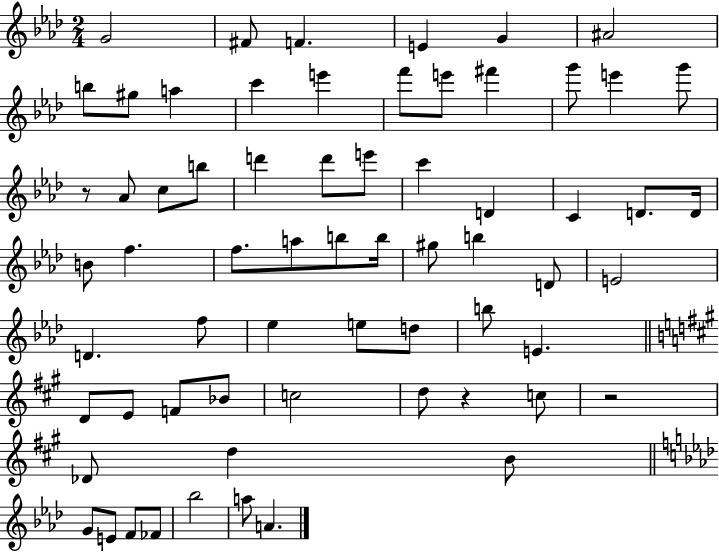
{
  \clef treble
  \numericTimeSignature
  \time 2/4
  \key aes \major
  g'2 | fis'8 f'4. | e'4 g'4 | ais'2 | \break b''8 gis''8 a''4 | c'''4 e'''4 | f'''8 e'''8 fis'''4 | g'''8 e'''4 g'''8 | \break r8 aes'8 c''8 b''8 | d'''4 d'''8 e'''8 | c'''4 d'4 | c'4 d'8. d'16 | \break b'8 f''4. | f''8. a''8 b''8 b''16 | gis''8 b''4 d'8 | e'2 | \break d'4. f''8 | ees''4 e''8 d''8 | b''8 e'4. | \bar "||" \break \key a \major d'8 e'8 f'8 bes'8 | c''2 | d''8 r4 c''8 | r2 | \break des'8 d''4 b'8 | \bar "||" \break \key f \minor g'8 e'8 f'8 fes'8 | bes''2 | a''8 a'4. | \bar "|."
}